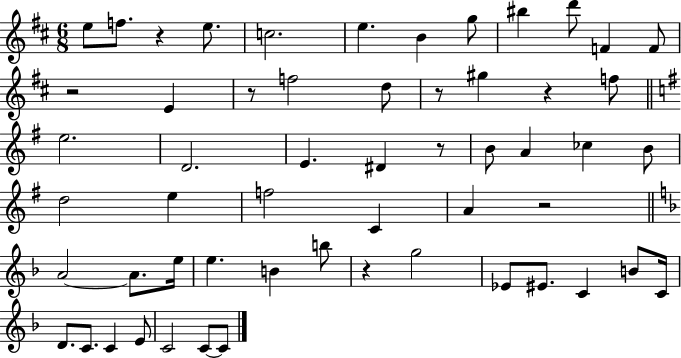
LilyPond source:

{
  \clef treble
  \numericTimeSignature
  \time 6/8
  \key d \major
  e''8 f''8. r4 e''8. | c''2. | e''4. b'4 g''8 | bis''4 d'''8 f'4 f'8 | \break r2 e'4 | r8 f''2 d''8 | r8 gis''4 r4 f''8 | \bar "||" \break \key g \major e''2. | d'2. | e'4. dis'4 r8 | b'8 a'4 ces''4 b'8 | \break d''2 e''4 | f''2 c'4 | a'4 r2 | \bar "||" \break \key d \minor a'2~ a'8. e''16 | e''4. b'4 b''8 | r4 g''2 | ees'8 eis'8. c'4 b'8 c'16 | \break d'8. c'8. c'4 e'8 | c'2 c'8~ c'8 | \bar "|."
}